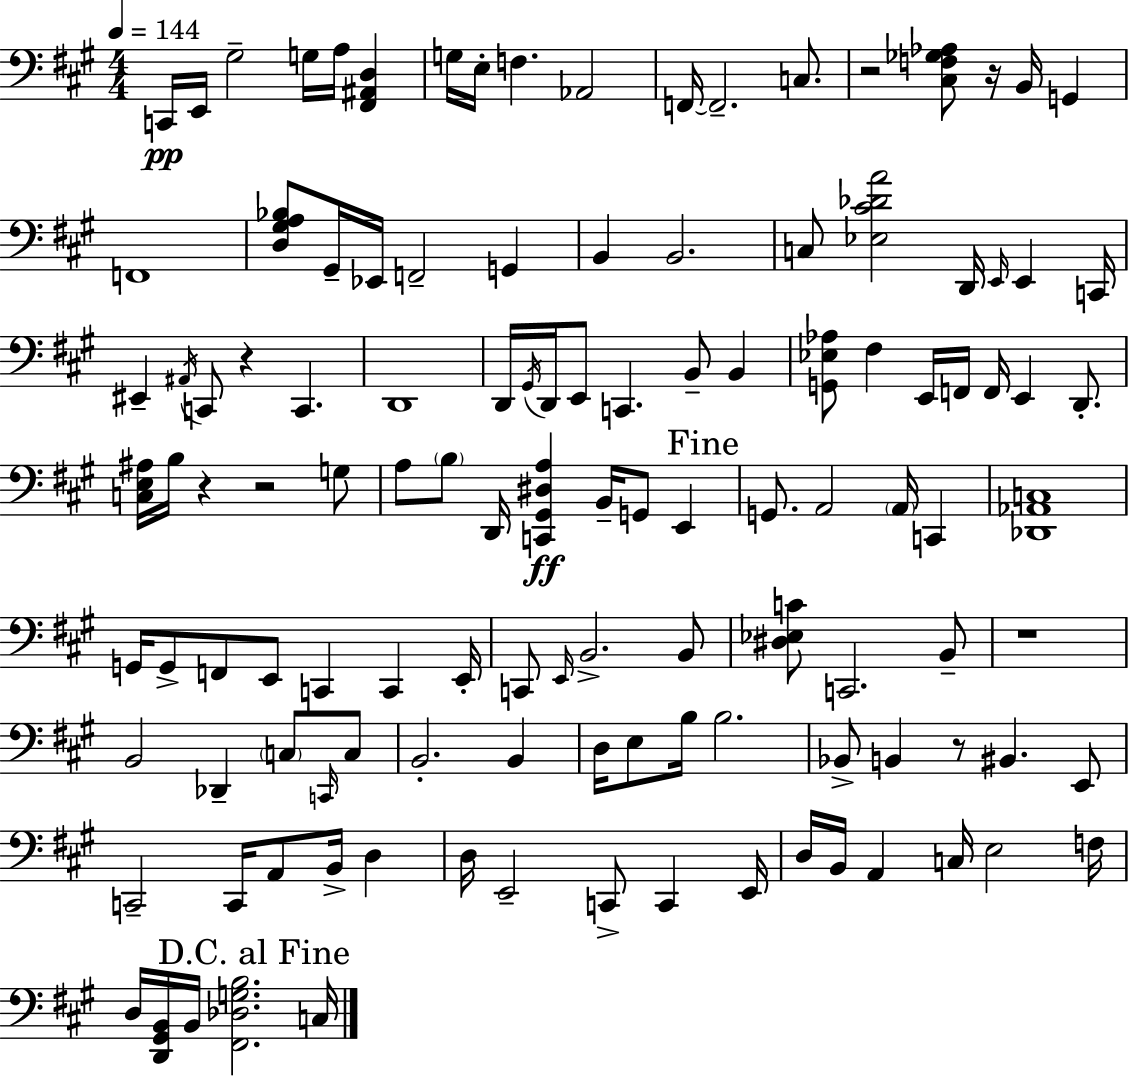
{
  \clef bass
  \numericTimeSignature
  \time 4/4
  \key a \major
  \tempo 4 = 144
  c,16\pp e,16 gis2-- g16 a16 <fis, ais, d>4 | g16 e16-. f4. aes,2 | f,16~ f,2.-- c8. | r2 <cis f ges aes>8 r16 b,16 g,4 | \break f,1 | <d gis a bes>8 gis,16-- ees,16 f,2-- g,4 | b,4 b,2. | c8 <ees cis' des' a'>2 d,16 \grace { e,16 } e,4 c,16 | \break eis,4-- \acciaccatura { ais,16 } c,8 r4 c,4. | d,1 | d,16 \acciaccatura { gis,16 } d,16 e,8 c,4. b,8-- b,4 | <g, ees aes>8 fis4 e,16 f,16 f,16 e,4 d,8.-. | \break <c e ais>16 b16 r4 r2 g8 | a8 \parenthesize b8 d,16 <c, gis, dis a>4\ff b,16-- g,8 e,4 | \once \override Score.RehearsalMark.break-visibility = #begin-of-line-invisible \once \override Score.RehearsalMark.self-alignment-X = #RIGHT \mark "Fine" g,8. a,2 \parenthesize a,16 c,4 | <des, aes, c>1 | \break g,16 g,8-> f,8 e,8 c,4 c,4 e,16-. | c,8 \grace { e,16 } b,2.-> b,8 | <dis ees c'>8 c,2. b,8-- | r1 | \break b,2 des,4-- \parenthesize c8 \grace { c,16 } c8 | b,2.-. b,4 | d16 e8 b16 b2. | bes,8-> b,4 r8 bis,4. e,8 | \break c,2-- c,16 a,8 b,16-> d4 | d16 e,2-- c,8-> c,4 e,16 | d16 b,16 a,4 c16 e2 f16 | d16 <d, gis, b,>16 b,16 <fis, des g b>2. c16 | \break \once \override Score.RehearsalMark.break-visibility = #begin-of-line-invisible \once \override Score.RehearsalMark.self-alignment-X = #RIGHT \mark "D.C. al Fine" \bar "|."
}